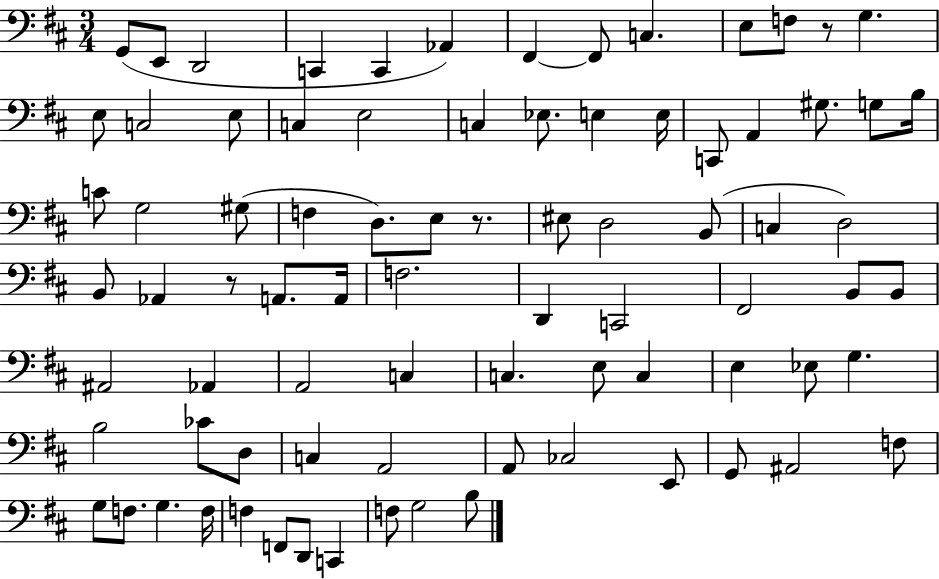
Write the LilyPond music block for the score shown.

{
  \clef bass
  \numericTimeSignature
  \time 3/4
  \key d \major
  g,8( e,8 d,2 | c,4 c,4 aes,4) | fis,4~ fis,8 c4. | e8 f8 r8 g4. | \break e8 c2 e8 | c4 e2 | c4 ees8. e4 e16 | c,8 a,4 gis8. g8 b16 | \break c'8 g2 gis8( | f4 d8.) e8 r8. | eis8 d2 b,8( | c4 d2) | \break b,8 aes,4 r8 a,8. a,16 | f2. | d,4 c,2 | fis,2 b,8 b,8 | \break ais,2 aes,4 | a,2 c4 | c4. e8 c4 | e4 ees8 g4. | \break b2 ces'8 d8 | c4 a,2 | a,8 ces2 e,8 | g,8 ais,2 f8 | \break g8 f8. g4. f16 | f4 f,8 d,8 c,4 | f8 g2 b8 | \bar "|."
}